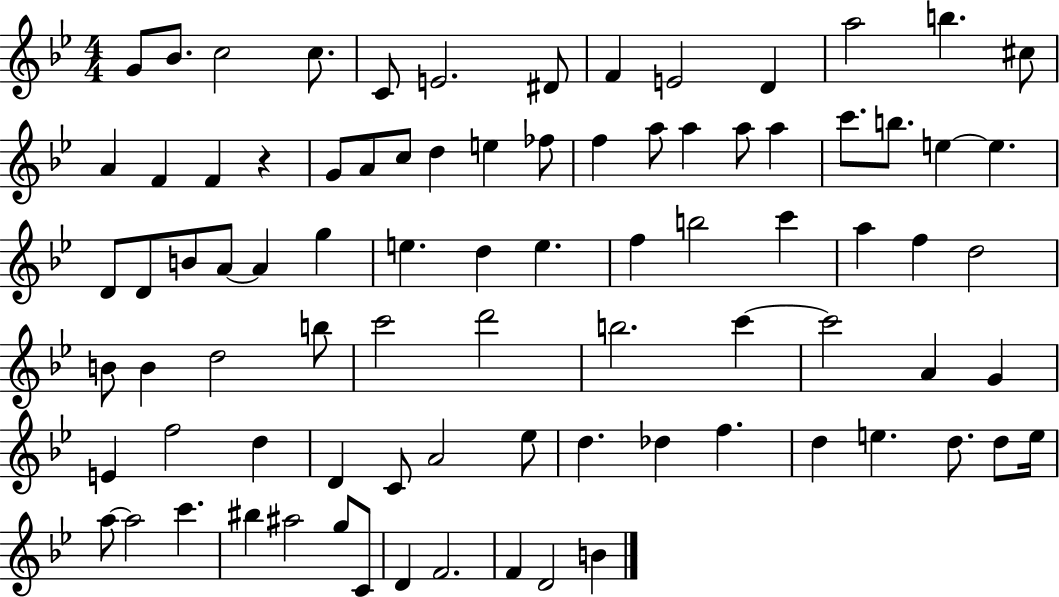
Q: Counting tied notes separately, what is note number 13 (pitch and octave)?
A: C#5